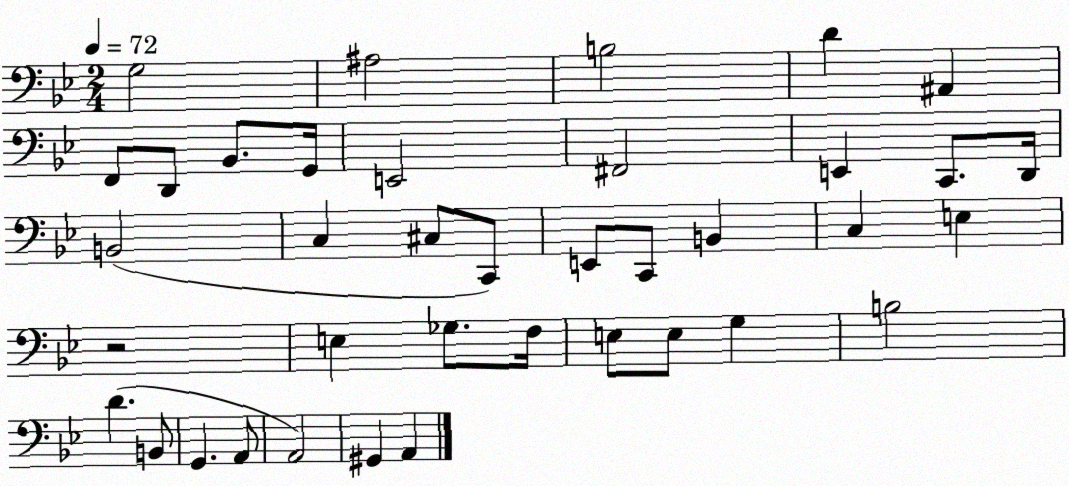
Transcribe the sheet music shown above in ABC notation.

X:1
T:
M:2/4
L:1/8
Q:1/4=72
K:Bb clef=bass
G,4 | ^A,4 | =B,4 | D2 ^A,,2 |
F,, D,, B,,3/2 G,,/2 | =E,,4 | ^F,,4 | =E,,2 C,,3/2 D,,/2 |
(=B,,4 | C,2 ^C, =C,,) | =E,, C,, =B,,2 | C,2 =E,2 |
z4 | =E,2 _G,3/2 F,/2 | =E, =E, G,2 | =B,4 |
(D3 =B,, | G,,3 A,, | A,,4) | ^G,,2 A,,2 |]